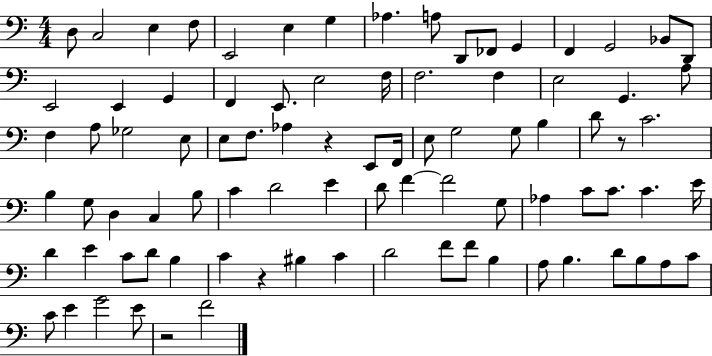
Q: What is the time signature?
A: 4/4